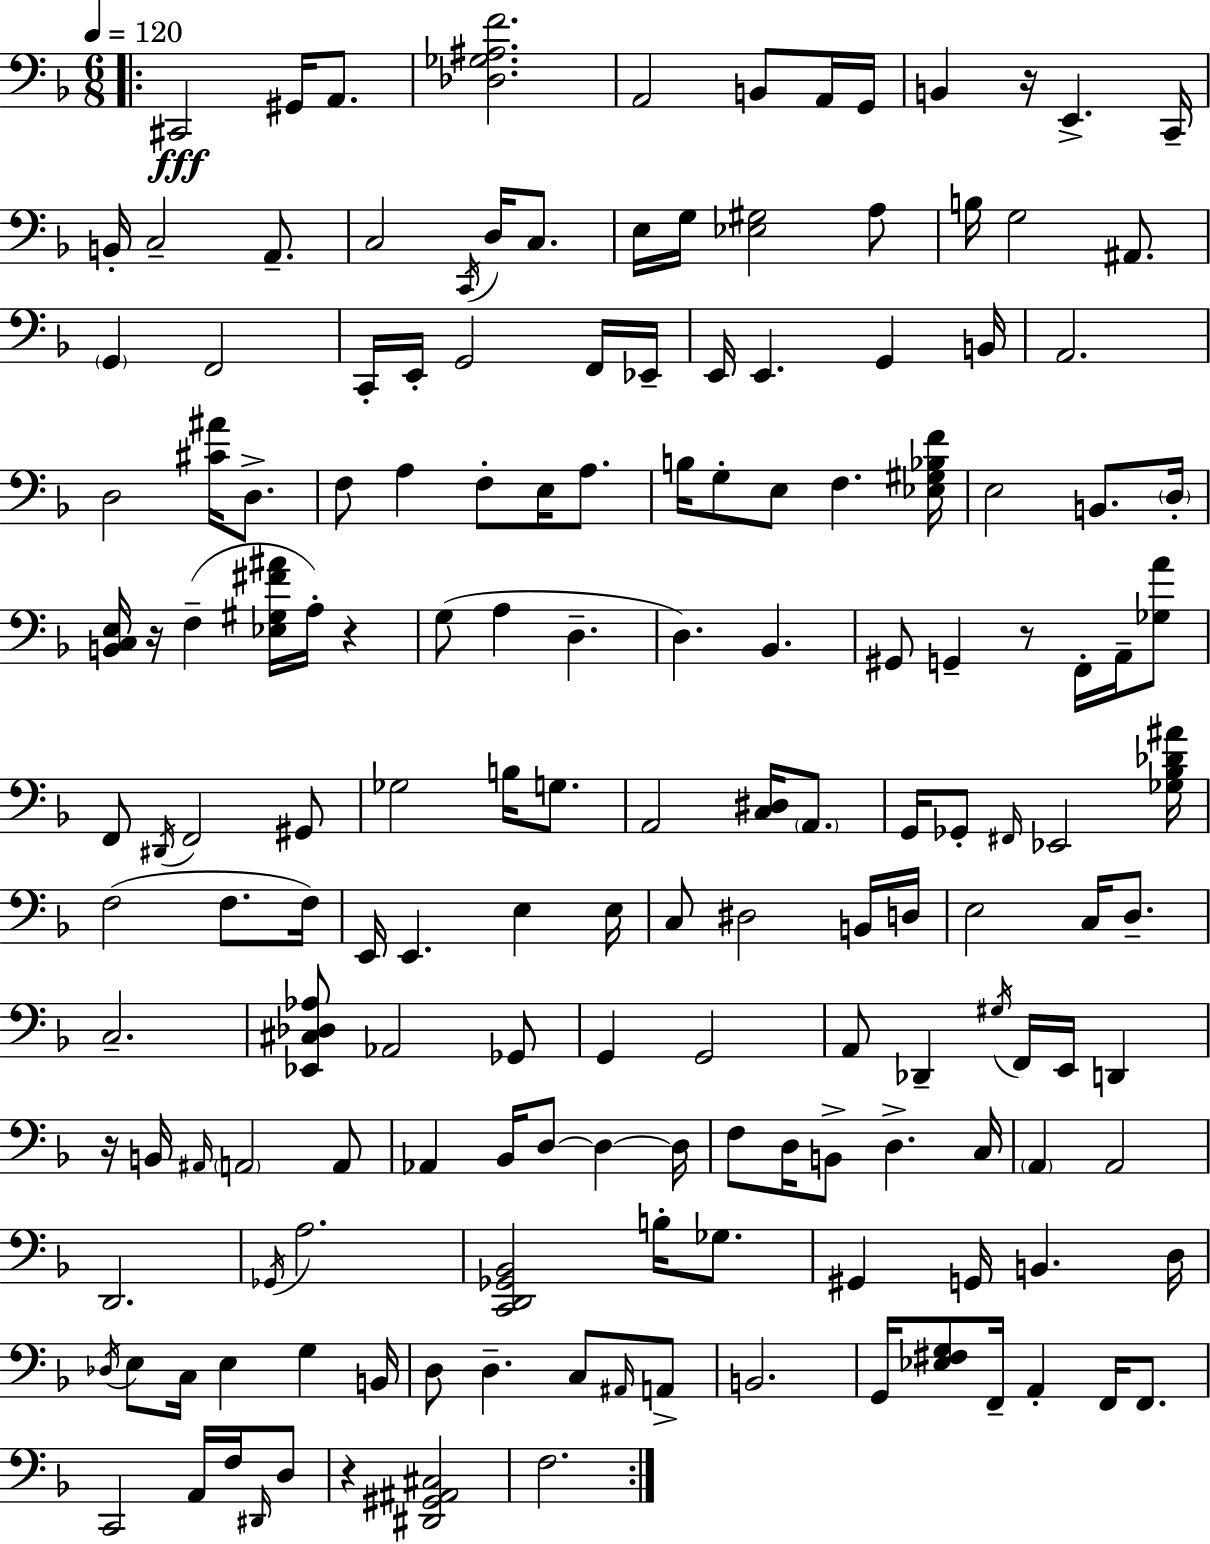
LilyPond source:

{
  \clef bass
  \numericTimeSignature
  \time 6/8
  \key d \minor
  \tempo 4 = 120
  \repeat volta 2 { \bar ".|:" cis,2\fff gis,16 a,8. | <des ges ais f'>2. | a,2 b,8 a,16 g,16 | b,4 r16 e,4.-> c,16-- | \break b,16-. c2-- a,8.-- | c2 \acciaccatura { c,16 } d16 c8. | e16 g16 <ees gis>2 a8 | b16 g2 ais,8. | \break \parenthesize g,4 f,2 | c,16-. e,16-. g,2 f,16 ees,16-- | e,16 e,4. g,4 b,16 | a,2. | \break d2 <cis' ais'>16 d8.-> | f8 a4 f8-. e16 a8. | b16 g8-. e8 f4. <ees gis bes f'>16 | e2 b,8. \parenthesize d16-. | \break <b, c e>16 r16 f4--( <ees gis fis' ais'>16 a16-.) r4 | g8( a4 d4.-- | d4.) bes,4. | gis,8 g,4-- r8 f,16-. a,16-- <ges a'>8 | \break f,8 \acciaccatura { dis,16 } f,2 gis,8 | ges2 b16 g8. | a,2 <c dis>16 \parenthesize a,8. | g,16 ges,8-. \grace { fis,16 } ees,2 <ges bes des' ais'>16 | \break f2( f8. f16) | e,16 e,4. e4 e16 | c8 dis2 b,16 d16 | e2 c16 d8.-- | \break c2.-- | <ees, cis des aes>8 aes,2 ges,8 | g,4 g,2 | a,8 des,4-- \acciaccatura { gis16 } f,16 e,16 d,4 | \break r16 b,16 \grace { ais,16 } \parenthesize a,2 a,8 | aes,4 bes,16 d8~ d4~ d16 | f8 d16 b,8-> d4.-> c16 | \parenthesize a,4 a,2 | \break d,2. | \acciaccatura { ges,16 } a2. | <c, d, ges, bes,>2 b16-. ges8. | gis,4 g,16 b,4. d16 | \break \acciaccatura { des16 } e8 c16 e4 g4 b,16 | d8 d4.-- c8 \grace { ais,16 } a,8-> | b,2. | g,16 <ees fis g>8 f,16-- a,4-. f,16 f,8. | \break c,2 a,16 f16 \grace { dis,16 } d8 | r4 <dis, gis, ais, cis>2 | f2. | }
}